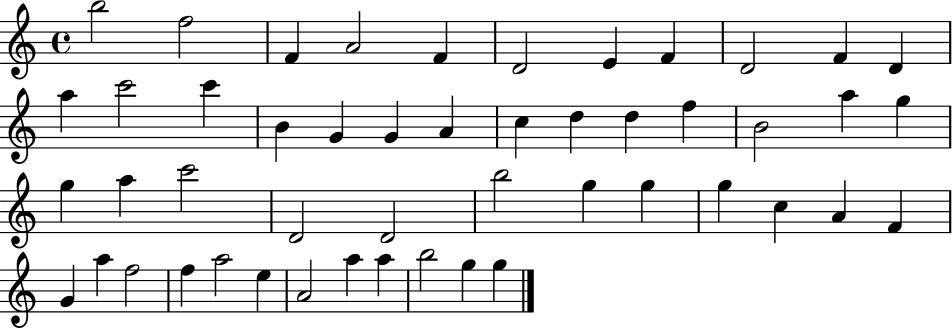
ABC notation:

X:1
T:
M:C
L:1/8
K:C
b4 f4 | F2 A4 F2 | D4 E2 F2 | D4 F2 D2 |
a2 c'4 c'2 | B2 G2 G2 A2 | c2 d2 d2 f2 | B4 a2 g2 |
g2 a2 c'4 | D4 D4 | b4 g2 g2 | g2 c2 A2 F2 |
G2 a2 f4 | f2 a4 e2 | A4 a2 a2 | b4 g2 g2 |]